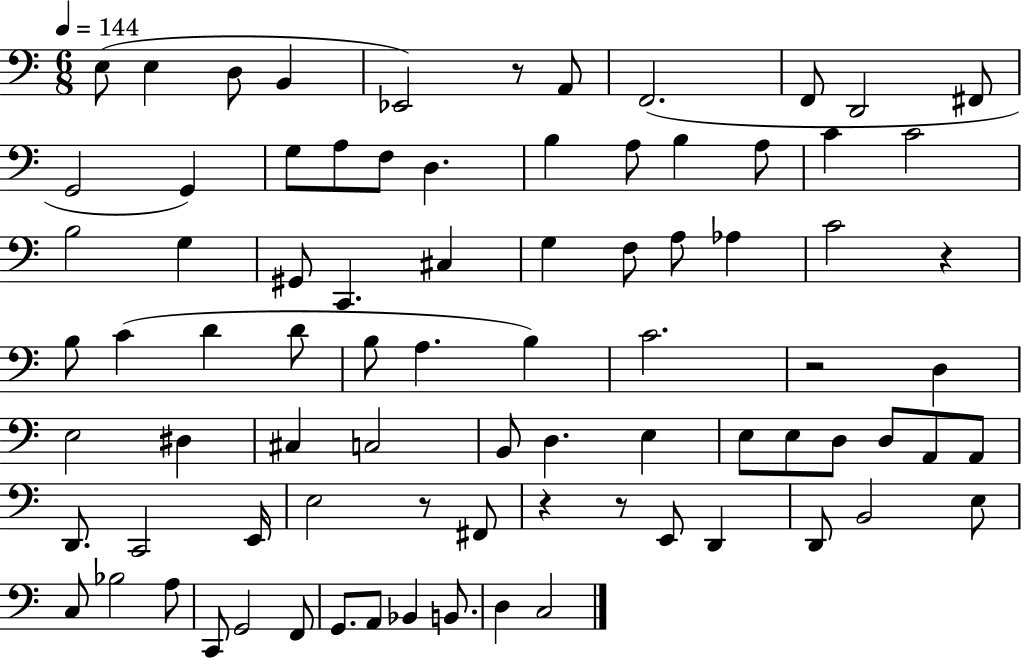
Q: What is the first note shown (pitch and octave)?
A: E3